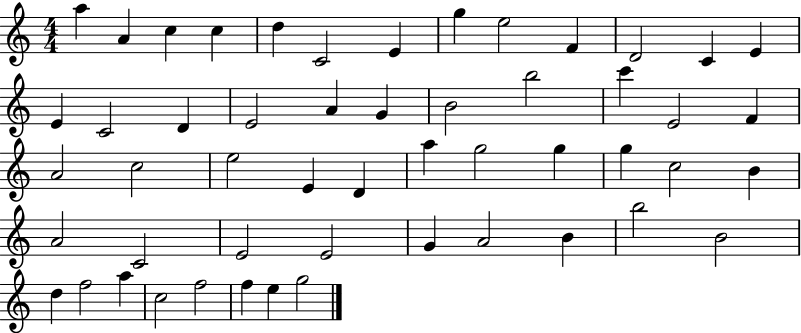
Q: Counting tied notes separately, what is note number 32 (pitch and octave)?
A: G5